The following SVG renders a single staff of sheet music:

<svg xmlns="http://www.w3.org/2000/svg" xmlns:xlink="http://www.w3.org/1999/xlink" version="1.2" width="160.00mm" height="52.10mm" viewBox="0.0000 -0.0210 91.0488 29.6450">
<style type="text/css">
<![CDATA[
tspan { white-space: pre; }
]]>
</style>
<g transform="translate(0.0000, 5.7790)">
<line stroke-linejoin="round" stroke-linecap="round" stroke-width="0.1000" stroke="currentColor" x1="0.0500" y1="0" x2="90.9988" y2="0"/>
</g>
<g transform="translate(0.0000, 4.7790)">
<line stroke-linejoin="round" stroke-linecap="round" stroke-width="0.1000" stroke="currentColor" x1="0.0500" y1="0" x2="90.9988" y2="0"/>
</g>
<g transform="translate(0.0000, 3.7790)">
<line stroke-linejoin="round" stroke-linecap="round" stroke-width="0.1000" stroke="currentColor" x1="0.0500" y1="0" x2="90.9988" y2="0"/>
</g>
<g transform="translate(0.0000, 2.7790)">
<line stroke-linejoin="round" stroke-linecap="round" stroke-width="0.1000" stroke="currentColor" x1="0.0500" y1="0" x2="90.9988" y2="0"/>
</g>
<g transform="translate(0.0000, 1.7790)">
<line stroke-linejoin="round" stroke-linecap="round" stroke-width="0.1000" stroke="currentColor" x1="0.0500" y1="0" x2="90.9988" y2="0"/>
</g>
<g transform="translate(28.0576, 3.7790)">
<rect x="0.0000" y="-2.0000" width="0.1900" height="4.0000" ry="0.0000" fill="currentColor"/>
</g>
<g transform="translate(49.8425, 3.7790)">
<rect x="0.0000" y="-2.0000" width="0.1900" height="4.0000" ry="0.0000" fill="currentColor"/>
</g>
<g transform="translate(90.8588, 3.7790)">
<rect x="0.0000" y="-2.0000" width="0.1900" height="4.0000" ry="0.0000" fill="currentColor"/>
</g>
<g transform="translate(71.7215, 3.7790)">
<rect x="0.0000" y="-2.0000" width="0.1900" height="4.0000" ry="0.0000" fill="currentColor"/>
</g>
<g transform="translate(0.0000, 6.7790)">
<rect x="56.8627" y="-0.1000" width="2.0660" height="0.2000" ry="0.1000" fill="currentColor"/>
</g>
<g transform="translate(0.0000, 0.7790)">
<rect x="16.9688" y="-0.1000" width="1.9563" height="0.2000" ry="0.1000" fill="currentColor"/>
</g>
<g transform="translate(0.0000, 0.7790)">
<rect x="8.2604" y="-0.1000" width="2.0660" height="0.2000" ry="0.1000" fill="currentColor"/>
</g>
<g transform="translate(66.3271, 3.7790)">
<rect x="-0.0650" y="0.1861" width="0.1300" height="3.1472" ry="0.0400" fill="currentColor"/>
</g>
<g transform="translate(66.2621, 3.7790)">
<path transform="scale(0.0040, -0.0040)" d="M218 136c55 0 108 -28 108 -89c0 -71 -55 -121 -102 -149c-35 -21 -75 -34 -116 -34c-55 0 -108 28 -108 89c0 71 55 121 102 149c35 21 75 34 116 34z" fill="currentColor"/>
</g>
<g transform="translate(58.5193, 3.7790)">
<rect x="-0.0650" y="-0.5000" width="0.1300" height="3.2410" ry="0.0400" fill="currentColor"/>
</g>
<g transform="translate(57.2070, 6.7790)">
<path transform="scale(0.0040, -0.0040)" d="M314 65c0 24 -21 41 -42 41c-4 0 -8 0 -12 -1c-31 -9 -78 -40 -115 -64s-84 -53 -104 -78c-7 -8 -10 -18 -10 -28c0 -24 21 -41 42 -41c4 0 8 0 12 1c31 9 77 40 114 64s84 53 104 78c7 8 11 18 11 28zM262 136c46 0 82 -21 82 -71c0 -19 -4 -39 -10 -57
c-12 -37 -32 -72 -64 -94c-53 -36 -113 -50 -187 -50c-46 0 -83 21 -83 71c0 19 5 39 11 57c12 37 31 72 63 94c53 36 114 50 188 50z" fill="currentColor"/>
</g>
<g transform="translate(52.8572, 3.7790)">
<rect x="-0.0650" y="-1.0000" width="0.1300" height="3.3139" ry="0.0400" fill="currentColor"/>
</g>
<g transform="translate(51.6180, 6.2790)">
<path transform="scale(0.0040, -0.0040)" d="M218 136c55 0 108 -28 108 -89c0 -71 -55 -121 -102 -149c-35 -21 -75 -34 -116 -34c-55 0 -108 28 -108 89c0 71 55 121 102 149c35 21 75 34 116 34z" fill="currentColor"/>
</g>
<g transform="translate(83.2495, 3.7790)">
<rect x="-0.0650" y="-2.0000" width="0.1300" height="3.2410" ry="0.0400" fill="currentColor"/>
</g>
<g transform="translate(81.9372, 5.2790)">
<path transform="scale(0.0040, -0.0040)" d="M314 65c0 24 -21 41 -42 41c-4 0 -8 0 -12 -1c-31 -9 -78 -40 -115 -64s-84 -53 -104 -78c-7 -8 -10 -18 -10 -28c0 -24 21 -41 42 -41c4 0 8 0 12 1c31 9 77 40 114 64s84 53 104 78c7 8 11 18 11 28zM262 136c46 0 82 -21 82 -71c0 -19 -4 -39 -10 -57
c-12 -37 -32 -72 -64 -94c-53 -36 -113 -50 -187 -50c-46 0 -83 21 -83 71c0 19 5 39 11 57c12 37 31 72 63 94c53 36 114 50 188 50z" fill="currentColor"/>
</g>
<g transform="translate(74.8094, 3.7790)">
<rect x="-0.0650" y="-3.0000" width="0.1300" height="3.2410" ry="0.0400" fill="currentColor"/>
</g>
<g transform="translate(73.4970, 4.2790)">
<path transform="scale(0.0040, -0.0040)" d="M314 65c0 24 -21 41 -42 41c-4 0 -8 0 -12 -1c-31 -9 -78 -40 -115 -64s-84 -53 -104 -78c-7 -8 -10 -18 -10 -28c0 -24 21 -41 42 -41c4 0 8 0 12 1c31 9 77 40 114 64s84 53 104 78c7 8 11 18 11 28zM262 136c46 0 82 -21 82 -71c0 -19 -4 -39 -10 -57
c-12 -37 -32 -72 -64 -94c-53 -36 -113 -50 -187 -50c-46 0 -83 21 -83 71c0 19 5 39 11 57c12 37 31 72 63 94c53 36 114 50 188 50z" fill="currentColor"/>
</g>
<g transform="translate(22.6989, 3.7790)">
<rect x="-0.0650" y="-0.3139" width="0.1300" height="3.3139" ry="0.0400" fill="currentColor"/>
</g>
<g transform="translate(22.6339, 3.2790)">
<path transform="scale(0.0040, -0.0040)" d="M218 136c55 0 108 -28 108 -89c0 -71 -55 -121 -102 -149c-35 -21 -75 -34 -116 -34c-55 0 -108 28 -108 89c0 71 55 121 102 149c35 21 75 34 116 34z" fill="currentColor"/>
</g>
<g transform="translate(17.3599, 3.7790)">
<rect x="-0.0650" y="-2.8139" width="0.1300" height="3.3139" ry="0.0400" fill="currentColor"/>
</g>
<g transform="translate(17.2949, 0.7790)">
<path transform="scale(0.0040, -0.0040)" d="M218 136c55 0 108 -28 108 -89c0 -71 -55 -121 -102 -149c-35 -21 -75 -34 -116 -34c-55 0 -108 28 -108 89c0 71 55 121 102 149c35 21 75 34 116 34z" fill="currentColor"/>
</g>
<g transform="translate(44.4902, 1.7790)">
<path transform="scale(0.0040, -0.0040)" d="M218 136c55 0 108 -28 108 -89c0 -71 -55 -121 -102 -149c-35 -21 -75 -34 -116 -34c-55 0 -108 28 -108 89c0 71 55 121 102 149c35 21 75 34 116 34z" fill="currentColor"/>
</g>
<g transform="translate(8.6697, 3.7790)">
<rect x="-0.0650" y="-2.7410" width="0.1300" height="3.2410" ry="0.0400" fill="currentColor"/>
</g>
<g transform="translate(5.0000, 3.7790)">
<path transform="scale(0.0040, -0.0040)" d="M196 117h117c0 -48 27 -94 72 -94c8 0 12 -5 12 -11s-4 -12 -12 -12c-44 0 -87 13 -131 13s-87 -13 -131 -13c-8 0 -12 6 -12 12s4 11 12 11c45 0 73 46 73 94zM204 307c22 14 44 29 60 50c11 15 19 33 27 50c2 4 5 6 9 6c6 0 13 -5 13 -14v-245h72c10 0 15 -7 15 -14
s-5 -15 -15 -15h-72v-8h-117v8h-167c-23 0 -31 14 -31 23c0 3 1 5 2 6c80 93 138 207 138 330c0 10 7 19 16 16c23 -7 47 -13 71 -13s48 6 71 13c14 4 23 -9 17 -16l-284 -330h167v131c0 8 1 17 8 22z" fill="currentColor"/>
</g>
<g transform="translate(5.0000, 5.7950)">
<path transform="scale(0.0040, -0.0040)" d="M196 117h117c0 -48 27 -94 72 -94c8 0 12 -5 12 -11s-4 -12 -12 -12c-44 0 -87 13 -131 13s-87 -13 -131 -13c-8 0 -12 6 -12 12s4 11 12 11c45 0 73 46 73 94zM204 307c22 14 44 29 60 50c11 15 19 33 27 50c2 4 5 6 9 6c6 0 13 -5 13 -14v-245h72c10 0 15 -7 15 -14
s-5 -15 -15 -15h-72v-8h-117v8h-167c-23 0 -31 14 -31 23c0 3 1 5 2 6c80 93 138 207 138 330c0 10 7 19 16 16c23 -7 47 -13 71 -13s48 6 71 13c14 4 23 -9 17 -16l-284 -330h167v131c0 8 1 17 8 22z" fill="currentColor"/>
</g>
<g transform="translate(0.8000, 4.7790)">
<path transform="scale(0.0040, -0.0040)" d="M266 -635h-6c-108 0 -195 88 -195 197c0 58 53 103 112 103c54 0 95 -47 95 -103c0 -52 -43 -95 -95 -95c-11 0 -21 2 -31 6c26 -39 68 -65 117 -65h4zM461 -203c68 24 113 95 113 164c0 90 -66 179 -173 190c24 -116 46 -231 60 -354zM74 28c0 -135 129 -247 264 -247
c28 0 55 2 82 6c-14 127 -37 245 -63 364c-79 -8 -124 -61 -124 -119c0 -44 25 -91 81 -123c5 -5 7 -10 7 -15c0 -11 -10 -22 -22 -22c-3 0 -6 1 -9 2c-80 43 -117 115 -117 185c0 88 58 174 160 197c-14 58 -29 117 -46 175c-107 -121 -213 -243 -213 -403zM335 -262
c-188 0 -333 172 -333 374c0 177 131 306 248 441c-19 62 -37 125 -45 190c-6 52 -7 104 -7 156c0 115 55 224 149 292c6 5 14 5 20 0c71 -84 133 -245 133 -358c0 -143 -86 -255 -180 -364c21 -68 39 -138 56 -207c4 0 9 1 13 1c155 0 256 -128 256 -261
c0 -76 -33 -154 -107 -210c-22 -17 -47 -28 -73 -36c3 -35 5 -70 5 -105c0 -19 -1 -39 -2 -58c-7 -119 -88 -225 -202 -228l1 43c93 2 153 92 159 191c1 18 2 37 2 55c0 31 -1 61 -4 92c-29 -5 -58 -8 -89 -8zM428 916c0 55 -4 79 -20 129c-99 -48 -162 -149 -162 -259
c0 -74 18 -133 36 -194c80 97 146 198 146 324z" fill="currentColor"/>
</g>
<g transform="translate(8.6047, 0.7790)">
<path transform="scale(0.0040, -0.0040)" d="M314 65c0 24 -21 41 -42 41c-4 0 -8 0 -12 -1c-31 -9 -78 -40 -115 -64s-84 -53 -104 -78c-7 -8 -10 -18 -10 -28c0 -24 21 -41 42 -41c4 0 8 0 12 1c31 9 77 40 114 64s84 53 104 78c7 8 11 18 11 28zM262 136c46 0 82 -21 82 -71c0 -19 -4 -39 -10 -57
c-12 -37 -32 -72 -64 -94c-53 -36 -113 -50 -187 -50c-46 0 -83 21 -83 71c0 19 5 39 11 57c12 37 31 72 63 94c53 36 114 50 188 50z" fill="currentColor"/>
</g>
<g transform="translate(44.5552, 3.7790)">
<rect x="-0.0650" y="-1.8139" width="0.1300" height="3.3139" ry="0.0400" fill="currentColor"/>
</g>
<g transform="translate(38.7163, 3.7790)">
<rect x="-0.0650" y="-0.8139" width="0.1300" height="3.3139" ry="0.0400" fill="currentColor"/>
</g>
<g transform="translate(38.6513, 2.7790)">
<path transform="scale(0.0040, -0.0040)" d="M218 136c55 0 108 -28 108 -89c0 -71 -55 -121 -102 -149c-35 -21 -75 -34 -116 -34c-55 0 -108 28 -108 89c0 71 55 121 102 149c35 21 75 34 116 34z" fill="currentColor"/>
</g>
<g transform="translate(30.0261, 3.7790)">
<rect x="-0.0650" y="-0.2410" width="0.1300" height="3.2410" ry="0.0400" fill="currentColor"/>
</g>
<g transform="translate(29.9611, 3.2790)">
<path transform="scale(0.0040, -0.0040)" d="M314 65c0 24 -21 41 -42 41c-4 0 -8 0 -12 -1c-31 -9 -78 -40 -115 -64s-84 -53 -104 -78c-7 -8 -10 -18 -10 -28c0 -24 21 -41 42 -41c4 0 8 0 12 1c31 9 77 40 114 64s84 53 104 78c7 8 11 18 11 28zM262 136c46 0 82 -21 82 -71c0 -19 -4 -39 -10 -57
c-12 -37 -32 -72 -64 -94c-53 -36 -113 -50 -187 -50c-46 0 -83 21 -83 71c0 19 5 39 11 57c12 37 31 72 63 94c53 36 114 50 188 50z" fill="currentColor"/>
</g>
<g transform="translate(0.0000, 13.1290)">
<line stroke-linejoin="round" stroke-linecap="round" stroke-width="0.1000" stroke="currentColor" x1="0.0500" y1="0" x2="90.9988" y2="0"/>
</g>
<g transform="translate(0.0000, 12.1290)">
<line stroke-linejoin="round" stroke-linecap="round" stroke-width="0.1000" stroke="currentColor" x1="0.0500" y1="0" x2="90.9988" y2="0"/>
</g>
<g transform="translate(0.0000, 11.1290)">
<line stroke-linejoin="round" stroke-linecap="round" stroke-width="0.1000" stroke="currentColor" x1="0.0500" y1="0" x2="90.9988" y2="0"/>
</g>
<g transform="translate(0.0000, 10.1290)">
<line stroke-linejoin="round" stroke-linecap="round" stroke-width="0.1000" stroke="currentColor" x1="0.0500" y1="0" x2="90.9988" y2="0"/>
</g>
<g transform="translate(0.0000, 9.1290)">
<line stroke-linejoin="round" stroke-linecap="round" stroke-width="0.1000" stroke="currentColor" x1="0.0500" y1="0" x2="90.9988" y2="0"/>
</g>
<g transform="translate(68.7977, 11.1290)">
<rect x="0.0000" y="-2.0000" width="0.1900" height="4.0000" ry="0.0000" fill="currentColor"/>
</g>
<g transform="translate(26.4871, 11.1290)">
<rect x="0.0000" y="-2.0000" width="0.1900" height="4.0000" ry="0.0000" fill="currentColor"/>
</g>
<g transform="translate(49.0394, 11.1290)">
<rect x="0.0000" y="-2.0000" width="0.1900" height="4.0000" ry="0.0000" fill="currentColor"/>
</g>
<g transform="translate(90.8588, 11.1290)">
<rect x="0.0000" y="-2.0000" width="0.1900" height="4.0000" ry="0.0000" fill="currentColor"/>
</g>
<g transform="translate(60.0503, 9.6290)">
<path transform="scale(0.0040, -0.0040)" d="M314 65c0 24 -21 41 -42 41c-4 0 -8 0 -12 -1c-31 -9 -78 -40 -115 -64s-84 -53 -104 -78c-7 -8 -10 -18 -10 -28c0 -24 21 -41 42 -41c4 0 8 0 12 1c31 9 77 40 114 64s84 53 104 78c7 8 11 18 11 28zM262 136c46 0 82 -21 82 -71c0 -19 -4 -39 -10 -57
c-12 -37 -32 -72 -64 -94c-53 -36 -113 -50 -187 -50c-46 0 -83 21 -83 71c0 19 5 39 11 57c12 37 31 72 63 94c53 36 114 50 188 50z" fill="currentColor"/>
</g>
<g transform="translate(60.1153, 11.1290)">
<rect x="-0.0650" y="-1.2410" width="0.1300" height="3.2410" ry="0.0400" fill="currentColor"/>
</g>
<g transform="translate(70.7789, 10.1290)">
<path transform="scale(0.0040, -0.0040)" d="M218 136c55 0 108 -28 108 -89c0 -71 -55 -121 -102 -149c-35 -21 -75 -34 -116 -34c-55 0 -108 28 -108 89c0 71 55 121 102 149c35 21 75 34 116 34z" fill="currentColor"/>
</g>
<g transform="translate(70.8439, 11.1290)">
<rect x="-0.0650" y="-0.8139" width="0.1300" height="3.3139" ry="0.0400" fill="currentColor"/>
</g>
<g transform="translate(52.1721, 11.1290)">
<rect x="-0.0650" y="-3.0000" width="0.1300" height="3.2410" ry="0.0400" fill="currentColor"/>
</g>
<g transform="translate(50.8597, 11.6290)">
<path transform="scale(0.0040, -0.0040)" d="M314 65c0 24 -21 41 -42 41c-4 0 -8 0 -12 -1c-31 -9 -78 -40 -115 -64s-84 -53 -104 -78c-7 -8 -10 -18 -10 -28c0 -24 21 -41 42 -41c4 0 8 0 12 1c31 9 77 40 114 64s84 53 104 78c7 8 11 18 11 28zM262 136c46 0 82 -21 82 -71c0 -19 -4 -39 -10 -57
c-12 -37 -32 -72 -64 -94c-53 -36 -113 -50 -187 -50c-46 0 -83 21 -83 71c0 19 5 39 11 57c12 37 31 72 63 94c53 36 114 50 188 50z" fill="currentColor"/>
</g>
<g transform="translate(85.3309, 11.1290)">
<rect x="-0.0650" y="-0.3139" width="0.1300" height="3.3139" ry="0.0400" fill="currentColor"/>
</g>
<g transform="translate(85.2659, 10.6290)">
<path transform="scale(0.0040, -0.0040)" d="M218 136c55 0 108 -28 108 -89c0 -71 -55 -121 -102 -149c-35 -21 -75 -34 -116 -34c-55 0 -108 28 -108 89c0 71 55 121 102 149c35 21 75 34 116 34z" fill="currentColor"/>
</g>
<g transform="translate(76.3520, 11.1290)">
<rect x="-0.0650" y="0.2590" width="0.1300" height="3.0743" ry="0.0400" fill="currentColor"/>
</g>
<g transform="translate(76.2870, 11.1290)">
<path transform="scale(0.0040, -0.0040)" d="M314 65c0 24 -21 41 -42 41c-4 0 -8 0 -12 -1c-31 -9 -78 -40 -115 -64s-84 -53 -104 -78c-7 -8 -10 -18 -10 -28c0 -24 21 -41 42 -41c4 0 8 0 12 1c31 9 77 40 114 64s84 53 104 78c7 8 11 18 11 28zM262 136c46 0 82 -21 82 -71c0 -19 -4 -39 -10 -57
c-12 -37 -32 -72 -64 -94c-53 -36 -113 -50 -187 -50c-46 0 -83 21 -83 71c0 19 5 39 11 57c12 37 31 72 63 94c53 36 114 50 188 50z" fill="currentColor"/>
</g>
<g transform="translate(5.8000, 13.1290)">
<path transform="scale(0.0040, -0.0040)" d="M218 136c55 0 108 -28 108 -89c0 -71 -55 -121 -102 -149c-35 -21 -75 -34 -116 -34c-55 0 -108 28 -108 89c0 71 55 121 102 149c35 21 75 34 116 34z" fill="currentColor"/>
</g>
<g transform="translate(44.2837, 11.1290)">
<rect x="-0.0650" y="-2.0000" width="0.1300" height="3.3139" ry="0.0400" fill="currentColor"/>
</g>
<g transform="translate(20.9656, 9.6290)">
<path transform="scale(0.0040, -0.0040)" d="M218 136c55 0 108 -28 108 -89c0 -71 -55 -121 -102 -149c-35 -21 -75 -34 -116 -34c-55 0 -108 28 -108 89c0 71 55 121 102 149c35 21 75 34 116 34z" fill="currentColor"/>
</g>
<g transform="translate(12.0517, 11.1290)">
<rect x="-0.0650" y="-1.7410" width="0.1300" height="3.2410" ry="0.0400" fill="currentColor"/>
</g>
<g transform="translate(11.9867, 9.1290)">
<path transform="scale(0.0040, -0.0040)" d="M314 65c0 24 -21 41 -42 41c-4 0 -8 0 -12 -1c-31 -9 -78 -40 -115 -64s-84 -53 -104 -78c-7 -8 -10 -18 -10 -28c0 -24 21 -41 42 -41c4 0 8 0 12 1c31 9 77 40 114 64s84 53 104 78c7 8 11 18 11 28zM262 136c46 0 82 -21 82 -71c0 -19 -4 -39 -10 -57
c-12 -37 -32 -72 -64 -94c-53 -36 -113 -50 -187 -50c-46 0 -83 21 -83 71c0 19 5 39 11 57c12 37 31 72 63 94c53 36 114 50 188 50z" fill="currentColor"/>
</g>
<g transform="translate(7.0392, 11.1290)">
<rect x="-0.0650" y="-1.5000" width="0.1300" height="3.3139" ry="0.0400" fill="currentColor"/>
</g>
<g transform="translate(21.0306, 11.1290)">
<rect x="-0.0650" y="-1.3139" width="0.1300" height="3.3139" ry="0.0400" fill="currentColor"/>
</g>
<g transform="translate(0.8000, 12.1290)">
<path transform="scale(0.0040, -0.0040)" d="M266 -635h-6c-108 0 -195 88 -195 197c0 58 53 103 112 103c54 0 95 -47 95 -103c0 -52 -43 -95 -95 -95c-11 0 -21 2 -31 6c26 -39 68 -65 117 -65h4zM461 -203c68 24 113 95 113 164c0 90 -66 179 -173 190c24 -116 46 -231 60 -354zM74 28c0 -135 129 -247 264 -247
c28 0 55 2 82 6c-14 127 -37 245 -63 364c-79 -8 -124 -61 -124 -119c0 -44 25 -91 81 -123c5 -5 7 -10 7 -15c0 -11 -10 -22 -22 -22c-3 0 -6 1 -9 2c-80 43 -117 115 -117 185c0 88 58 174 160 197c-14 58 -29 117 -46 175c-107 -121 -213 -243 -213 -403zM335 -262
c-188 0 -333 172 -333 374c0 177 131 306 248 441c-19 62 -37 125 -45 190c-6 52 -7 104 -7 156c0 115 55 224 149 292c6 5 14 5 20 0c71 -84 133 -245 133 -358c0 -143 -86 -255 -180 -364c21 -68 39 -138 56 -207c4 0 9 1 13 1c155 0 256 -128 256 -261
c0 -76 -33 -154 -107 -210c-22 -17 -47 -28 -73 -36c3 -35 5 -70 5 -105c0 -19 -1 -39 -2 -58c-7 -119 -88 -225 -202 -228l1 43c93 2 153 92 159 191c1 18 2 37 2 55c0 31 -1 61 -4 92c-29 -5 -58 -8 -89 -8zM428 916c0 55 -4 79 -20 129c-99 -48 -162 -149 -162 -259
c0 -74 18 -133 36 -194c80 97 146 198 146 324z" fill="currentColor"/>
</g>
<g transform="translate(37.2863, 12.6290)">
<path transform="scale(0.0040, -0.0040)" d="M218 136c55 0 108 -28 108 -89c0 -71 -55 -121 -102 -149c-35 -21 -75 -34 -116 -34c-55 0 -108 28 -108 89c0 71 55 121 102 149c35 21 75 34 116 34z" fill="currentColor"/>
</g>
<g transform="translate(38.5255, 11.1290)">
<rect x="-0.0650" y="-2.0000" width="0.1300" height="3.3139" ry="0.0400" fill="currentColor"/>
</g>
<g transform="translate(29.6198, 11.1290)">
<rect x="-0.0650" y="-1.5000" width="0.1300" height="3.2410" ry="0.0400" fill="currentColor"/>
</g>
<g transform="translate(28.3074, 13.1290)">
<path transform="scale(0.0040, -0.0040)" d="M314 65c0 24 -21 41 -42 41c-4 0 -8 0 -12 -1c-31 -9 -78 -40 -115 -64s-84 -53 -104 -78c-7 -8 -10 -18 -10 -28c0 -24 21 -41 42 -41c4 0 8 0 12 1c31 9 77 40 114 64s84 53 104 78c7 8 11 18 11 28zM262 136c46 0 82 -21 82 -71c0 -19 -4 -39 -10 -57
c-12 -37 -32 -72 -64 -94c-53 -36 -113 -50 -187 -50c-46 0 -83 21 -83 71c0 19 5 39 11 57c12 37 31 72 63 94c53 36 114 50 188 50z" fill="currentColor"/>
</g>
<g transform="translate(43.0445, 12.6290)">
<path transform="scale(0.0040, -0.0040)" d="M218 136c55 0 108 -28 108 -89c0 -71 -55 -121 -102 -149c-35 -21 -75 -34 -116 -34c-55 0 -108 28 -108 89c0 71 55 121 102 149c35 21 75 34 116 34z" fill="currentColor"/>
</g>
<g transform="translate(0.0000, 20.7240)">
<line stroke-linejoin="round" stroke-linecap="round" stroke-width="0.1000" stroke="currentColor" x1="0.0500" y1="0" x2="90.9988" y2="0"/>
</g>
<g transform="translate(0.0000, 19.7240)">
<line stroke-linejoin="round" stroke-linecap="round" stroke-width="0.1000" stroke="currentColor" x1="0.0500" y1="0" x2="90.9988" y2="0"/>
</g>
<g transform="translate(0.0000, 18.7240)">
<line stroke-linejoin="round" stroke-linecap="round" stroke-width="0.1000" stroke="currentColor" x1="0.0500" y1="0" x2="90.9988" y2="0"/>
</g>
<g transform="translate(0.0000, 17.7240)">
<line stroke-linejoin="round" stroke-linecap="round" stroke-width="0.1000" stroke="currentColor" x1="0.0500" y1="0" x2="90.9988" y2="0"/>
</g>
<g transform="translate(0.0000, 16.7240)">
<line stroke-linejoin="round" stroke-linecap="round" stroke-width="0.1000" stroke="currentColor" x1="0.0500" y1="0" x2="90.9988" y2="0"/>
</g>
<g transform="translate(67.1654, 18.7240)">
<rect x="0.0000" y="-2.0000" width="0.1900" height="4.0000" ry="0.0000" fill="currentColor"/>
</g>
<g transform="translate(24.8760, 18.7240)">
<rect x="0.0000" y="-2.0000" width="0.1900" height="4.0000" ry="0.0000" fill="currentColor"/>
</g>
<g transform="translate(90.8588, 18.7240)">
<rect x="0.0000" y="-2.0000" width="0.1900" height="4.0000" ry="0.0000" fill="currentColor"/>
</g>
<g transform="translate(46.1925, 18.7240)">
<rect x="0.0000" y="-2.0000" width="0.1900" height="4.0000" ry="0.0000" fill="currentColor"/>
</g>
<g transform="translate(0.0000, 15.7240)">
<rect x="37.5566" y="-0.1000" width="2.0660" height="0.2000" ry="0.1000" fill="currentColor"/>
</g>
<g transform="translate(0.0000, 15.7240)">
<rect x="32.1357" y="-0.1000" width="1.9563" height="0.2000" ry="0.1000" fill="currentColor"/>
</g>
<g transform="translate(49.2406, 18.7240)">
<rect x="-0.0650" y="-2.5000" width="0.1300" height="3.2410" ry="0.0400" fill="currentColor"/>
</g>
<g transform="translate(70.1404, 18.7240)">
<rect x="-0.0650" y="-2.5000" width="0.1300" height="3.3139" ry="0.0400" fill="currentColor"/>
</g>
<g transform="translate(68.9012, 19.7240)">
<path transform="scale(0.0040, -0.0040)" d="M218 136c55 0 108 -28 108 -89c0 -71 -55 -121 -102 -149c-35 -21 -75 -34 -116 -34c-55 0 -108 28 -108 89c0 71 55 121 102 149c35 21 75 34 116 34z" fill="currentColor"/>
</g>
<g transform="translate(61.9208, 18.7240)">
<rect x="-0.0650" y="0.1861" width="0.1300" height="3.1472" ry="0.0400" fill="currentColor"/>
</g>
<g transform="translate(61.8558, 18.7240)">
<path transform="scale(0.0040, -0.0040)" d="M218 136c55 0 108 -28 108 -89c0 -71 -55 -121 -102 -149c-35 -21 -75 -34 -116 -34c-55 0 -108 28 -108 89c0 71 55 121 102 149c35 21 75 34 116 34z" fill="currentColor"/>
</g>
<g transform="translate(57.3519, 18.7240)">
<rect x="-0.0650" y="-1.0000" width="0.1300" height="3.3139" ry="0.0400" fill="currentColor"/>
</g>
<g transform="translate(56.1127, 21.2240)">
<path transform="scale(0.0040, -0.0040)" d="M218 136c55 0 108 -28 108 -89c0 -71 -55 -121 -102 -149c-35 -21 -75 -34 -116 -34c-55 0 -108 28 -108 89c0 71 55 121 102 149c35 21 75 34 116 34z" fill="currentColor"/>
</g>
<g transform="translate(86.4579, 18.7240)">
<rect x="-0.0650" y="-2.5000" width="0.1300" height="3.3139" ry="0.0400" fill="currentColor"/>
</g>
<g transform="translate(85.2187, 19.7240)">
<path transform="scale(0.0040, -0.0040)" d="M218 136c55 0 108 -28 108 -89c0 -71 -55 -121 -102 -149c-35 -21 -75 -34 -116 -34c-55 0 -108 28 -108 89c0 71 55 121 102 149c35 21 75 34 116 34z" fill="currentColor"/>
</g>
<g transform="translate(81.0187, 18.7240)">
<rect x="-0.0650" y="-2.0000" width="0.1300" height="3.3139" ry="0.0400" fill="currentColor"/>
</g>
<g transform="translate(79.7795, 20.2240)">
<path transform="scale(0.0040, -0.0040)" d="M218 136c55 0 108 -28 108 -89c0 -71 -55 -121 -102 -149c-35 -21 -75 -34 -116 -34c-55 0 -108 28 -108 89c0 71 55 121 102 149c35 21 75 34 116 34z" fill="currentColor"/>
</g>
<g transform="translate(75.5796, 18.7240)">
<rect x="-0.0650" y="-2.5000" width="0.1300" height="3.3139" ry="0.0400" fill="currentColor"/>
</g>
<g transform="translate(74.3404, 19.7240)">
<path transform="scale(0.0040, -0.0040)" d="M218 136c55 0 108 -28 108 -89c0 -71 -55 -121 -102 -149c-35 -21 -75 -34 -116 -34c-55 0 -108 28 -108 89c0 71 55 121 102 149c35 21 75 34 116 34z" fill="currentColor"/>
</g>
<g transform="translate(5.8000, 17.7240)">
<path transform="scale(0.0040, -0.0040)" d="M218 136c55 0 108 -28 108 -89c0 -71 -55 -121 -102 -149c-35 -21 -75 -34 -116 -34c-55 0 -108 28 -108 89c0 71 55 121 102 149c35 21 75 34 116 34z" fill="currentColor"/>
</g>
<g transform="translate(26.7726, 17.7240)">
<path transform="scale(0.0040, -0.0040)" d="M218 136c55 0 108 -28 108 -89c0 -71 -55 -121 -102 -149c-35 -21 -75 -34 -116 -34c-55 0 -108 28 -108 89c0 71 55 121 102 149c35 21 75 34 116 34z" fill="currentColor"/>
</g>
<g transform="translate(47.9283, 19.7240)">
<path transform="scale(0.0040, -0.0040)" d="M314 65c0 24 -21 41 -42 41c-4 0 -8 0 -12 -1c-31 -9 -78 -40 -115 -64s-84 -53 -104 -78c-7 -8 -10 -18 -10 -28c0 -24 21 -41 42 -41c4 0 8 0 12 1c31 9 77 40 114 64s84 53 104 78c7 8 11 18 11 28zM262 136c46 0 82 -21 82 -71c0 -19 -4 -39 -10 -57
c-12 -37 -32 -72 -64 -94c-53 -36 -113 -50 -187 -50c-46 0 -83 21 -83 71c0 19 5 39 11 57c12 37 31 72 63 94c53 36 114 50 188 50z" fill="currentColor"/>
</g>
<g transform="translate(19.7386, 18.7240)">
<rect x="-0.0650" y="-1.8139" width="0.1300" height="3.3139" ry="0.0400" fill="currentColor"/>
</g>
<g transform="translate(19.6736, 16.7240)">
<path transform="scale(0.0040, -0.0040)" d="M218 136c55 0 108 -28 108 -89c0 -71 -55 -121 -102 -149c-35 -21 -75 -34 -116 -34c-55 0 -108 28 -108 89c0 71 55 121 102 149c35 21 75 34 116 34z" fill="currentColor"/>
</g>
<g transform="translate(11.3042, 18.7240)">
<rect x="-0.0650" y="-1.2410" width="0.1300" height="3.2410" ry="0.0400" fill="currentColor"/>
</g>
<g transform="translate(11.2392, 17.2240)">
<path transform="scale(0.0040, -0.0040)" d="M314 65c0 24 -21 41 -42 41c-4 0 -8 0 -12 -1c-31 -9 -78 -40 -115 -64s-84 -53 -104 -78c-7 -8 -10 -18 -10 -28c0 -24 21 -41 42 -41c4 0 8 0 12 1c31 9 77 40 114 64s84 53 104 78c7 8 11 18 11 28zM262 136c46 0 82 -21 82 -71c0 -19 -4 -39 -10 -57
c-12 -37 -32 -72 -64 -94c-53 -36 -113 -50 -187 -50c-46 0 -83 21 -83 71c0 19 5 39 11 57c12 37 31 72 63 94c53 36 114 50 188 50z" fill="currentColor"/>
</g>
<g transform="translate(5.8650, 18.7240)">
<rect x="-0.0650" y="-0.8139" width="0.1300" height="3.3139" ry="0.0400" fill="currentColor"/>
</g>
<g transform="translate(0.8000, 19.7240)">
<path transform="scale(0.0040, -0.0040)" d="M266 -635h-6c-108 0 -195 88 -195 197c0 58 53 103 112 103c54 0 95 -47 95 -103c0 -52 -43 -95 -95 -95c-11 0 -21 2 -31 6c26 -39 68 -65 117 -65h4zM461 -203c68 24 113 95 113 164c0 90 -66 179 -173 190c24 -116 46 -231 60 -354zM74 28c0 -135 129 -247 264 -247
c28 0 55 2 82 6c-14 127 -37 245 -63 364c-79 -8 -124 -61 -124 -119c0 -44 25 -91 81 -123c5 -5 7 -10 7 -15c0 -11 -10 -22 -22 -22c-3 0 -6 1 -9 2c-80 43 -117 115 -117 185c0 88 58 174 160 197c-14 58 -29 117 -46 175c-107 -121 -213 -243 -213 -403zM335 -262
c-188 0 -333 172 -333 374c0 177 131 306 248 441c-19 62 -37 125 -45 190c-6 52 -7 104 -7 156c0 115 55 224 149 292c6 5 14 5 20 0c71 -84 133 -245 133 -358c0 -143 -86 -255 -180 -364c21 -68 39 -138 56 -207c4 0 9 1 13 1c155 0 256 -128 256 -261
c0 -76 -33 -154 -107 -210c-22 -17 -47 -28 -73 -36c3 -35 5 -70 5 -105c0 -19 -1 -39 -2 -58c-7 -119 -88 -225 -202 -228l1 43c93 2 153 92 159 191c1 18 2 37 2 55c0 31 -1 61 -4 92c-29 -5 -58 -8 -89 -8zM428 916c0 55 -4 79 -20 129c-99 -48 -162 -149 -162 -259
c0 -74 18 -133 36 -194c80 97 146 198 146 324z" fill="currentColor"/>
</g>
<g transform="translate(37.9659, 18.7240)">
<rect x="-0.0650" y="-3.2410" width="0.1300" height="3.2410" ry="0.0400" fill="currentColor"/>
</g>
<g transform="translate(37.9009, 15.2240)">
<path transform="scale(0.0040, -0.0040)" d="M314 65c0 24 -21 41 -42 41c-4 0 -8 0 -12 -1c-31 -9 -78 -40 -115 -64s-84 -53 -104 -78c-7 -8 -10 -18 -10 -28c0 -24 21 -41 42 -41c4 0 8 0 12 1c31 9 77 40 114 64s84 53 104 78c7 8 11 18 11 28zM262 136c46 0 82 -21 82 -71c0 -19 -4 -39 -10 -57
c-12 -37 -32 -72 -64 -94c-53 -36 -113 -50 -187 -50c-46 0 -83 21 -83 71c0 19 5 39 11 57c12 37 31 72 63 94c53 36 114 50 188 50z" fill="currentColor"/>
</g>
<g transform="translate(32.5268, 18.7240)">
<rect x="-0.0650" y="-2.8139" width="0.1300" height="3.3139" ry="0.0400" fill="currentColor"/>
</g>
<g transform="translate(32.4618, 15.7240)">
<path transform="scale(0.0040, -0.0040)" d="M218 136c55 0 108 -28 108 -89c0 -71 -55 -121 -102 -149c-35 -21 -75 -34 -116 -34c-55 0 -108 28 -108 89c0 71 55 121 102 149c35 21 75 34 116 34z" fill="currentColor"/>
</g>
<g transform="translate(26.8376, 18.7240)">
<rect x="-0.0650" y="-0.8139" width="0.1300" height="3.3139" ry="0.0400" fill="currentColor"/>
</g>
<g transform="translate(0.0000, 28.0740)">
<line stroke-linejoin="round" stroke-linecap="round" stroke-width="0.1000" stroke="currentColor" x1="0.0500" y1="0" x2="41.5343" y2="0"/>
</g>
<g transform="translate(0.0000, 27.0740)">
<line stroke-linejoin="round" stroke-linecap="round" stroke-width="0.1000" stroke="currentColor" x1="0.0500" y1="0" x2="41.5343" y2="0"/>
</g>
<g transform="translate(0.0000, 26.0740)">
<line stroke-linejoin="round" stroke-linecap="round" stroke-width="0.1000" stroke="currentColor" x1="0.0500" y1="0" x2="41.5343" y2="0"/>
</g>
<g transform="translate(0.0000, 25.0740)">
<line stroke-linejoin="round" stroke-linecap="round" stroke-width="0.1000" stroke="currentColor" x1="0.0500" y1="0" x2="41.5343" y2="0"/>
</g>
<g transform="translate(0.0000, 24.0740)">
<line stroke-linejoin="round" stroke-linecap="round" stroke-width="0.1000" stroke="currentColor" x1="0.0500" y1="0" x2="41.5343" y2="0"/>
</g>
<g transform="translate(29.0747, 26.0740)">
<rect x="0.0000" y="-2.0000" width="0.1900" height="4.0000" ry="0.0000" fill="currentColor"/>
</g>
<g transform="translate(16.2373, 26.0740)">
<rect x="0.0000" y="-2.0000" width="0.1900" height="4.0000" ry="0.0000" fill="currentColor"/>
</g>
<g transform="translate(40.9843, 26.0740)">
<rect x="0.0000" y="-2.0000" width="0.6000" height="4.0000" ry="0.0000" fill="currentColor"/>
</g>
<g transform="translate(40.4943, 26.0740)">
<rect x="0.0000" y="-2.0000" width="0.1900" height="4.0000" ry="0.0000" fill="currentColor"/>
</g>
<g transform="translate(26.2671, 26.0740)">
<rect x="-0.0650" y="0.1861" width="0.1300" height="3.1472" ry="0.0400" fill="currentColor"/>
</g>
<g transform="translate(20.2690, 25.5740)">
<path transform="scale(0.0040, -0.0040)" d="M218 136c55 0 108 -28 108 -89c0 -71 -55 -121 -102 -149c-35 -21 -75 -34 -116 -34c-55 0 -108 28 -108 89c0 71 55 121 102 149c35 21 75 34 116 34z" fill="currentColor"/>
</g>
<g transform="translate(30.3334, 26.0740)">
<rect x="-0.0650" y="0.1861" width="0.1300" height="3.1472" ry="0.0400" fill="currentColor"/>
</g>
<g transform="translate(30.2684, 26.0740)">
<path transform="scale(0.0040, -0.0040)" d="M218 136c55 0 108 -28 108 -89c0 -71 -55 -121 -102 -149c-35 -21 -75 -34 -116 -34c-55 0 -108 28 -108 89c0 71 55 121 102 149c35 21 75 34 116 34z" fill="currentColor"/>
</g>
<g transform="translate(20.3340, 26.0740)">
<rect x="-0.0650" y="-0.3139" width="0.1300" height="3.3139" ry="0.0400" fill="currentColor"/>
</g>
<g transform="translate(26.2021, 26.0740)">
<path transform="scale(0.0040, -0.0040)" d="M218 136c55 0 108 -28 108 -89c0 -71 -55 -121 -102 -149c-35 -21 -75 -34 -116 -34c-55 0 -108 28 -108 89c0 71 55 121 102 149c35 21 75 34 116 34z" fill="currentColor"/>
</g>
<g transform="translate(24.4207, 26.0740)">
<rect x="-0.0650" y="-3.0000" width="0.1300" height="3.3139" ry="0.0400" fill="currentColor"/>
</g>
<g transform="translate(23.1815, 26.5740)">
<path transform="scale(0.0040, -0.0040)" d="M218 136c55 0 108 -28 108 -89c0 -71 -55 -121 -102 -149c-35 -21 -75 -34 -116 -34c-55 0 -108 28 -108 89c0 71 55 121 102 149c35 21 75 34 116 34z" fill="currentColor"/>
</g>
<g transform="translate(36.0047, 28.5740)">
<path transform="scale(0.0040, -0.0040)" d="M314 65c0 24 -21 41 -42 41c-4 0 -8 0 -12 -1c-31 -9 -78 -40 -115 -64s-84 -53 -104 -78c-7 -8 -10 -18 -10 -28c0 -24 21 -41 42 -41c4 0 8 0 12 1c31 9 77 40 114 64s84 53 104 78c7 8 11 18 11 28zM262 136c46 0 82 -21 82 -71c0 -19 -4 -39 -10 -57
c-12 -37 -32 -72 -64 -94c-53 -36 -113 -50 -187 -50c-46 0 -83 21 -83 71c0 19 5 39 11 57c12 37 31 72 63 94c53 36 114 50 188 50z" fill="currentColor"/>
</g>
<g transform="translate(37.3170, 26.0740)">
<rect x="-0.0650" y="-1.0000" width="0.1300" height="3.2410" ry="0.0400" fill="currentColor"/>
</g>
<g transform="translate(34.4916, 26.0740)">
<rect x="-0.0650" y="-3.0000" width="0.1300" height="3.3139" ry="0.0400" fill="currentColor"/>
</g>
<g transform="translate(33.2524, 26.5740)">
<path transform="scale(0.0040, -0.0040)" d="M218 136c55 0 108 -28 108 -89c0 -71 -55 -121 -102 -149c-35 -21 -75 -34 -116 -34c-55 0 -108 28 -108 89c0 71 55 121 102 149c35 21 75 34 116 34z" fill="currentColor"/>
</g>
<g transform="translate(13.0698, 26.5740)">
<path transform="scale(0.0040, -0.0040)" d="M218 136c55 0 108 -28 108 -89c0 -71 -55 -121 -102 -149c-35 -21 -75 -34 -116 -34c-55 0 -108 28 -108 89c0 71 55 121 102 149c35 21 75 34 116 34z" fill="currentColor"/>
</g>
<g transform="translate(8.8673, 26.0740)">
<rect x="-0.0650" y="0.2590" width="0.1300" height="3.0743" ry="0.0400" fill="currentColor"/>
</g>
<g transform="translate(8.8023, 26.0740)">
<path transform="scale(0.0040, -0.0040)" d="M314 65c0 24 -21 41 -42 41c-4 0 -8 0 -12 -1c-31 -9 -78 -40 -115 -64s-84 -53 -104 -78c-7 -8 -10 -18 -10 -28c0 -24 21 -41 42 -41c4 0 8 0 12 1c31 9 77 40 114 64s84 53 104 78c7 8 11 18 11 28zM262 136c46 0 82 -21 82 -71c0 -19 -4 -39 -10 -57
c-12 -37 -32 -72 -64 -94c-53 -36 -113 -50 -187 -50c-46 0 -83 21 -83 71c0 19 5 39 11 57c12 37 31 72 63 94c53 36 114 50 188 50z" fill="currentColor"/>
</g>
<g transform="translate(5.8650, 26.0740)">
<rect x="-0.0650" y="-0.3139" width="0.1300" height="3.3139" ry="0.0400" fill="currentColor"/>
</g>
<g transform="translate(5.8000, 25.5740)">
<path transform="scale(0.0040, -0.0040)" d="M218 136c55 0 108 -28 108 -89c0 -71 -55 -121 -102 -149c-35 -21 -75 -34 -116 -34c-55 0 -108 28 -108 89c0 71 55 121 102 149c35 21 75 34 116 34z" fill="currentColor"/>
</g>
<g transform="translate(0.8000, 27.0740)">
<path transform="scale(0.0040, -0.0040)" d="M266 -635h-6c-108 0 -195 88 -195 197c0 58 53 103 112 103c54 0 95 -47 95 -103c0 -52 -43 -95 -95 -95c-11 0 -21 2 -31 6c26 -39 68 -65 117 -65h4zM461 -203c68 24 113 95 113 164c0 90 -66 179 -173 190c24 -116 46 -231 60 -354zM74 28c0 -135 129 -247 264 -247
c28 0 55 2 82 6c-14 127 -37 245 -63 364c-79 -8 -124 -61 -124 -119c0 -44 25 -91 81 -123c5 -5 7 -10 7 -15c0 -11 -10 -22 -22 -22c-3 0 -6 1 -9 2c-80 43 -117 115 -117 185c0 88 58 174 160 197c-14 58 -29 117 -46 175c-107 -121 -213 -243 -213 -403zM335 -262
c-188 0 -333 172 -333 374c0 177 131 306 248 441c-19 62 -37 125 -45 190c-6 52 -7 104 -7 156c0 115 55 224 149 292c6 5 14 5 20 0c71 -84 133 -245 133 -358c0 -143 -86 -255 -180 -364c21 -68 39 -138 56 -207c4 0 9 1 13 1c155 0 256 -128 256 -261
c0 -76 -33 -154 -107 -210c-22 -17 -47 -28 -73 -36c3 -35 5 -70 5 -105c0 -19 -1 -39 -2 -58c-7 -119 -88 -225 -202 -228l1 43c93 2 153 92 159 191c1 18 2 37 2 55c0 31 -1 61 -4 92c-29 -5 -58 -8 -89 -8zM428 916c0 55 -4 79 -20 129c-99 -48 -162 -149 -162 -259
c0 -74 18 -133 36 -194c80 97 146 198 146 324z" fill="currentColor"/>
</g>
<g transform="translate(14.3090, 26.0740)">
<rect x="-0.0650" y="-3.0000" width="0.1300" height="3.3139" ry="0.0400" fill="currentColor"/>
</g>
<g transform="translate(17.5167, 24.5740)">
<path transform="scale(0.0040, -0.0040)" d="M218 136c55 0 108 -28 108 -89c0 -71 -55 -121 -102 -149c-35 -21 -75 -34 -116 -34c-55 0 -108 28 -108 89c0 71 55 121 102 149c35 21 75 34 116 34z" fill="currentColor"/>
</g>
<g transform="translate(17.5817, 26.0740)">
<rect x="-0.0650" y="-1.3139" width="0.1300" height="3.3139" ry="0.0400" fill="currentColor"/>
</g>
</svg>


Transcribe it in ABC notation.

X:1
T:
M:4/4
L:1/8
K:C
a4 a2 c2 | c4 d2 f2 | D2 C4 B2 | A4 F4 |
E2 f4 e2 | E4 F2 F2 | A4 e4 | d2 B4 c2 |
d2 e4 f2 | d2 a2 b4 | G4 D2 B2 | G2 G2 F2 G2 |
c2 B4 A2 | e2 c2 A2 B2 | B2 A2 D4 |]